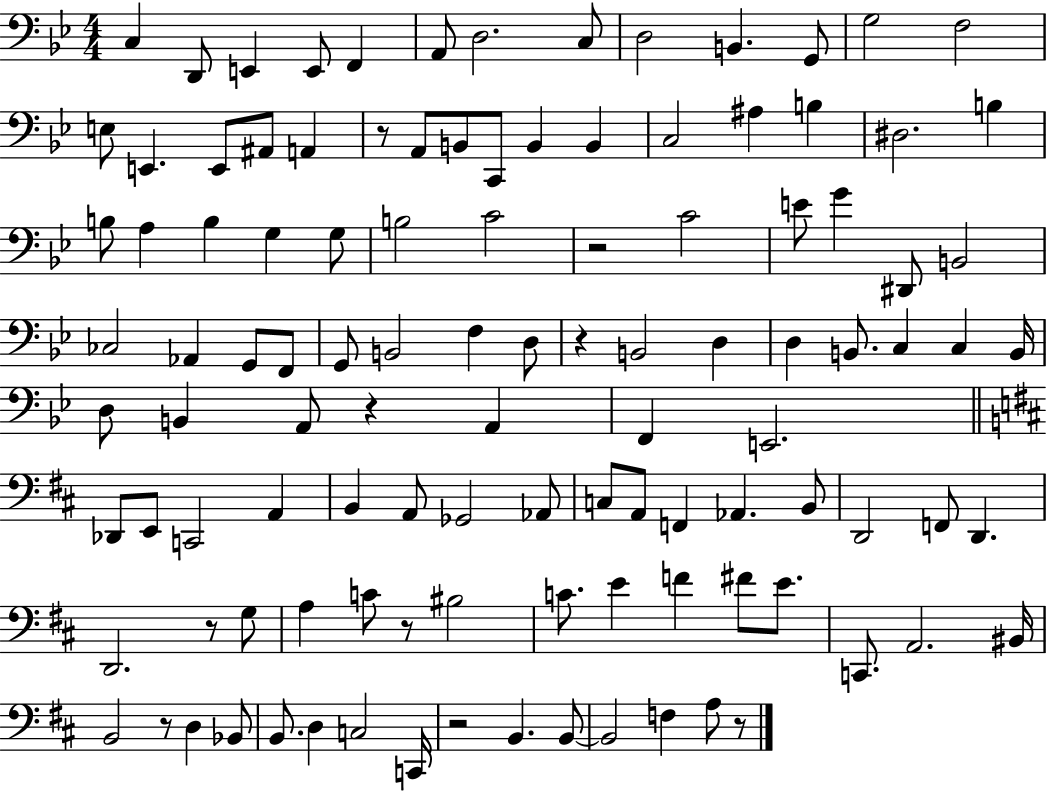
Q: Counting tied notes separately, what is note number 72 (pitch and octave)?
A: F2